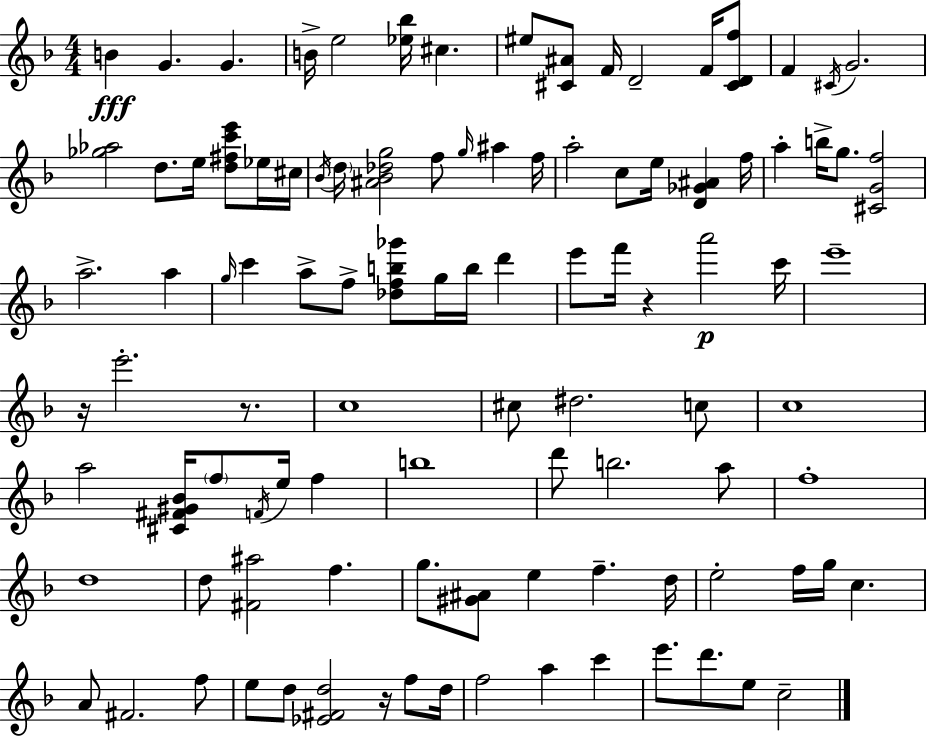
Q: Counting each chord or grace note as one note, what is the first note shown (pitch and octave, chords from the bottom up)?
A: B4